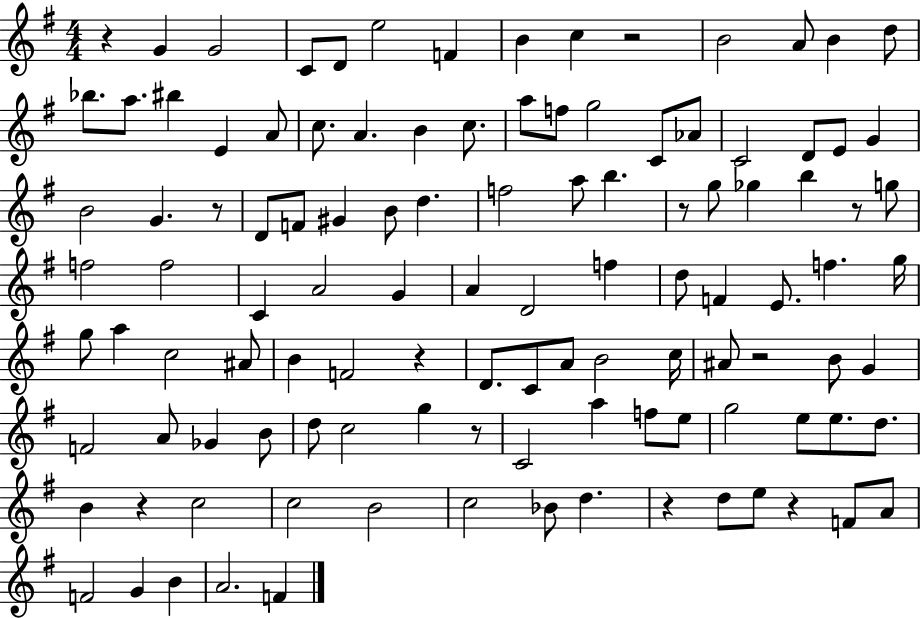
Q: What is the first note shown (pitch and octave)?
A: G4